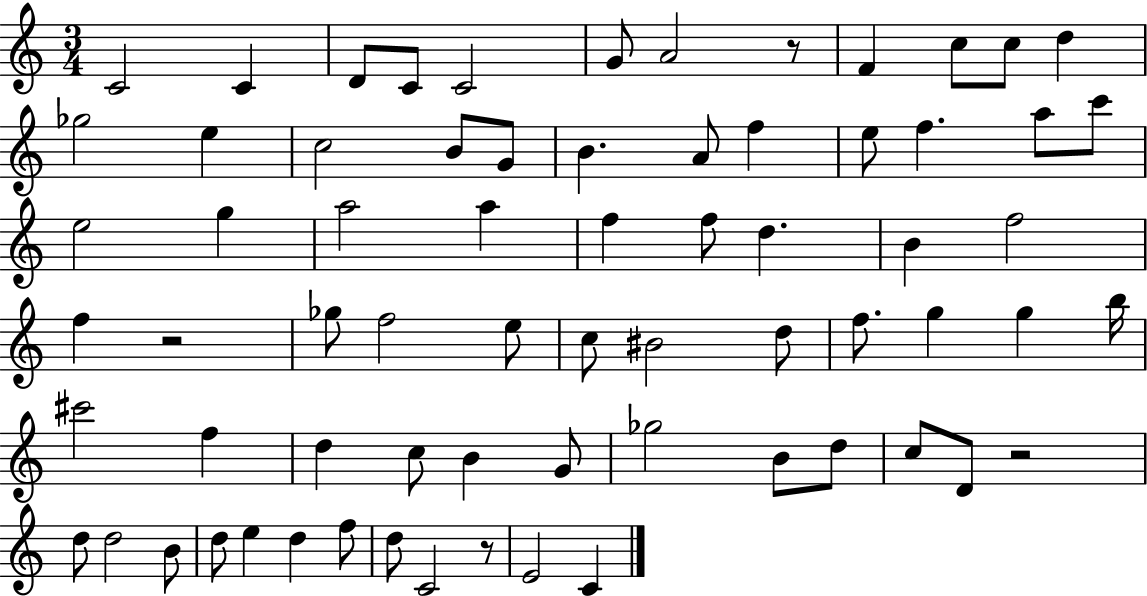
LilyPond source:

{
  \clef treble
  \numericTimeSignature
  \time 3/4
  \key c \major
  c'2 c'4 | d'8 c'8 c'2 | g'8 a'2 r8 | f'4 c''8 c''8 d''4 | \break ges''2 e''4 | c''2 b'8 g'8 | b'4. a'8 f''4 | e''8 f''4. a''8 c'''8 | \break e''2 g''4 | a''2 a''4 | f''4 f''8 d''4. | b'4 f''2 | \break f''4 r2 | ges''8 f''2 e''8 | c''8 bis'2 d''8 | f''8. g''4 g''4 b''16 | \break cis'''2 f''4 | d''4 c''8 b'4 g'8 | ges''2 b'8 d''8 | c''8 d'8 r2 | \break d''8 d''2 b'8 | d''8 e''4 d''4 f''8 | d''8 c'2 r8 | e'2 c'4 | \break \bar "|."
}